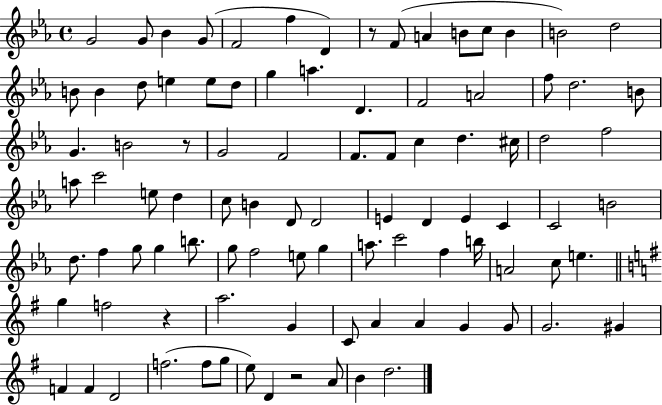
G4/h G4/e Bb4/q G4/e F4/h F5/q D4/q R/e F4/e A4/q B4/e C5/e B4/q B4/h D5/h B4/e B4/q D5/e E5/q E5/e D5/e G5/q A5/q. D4/q. F4/h A4/h F5/e D5/h. B4/e G4/q. B4/h R/e G4/h F4/h F4/e. F4/e C5/q D5/q. C#5/s D5/h F5/h A5/e C6/h E5/e D5/q C5/e B4/q D4/e D4/h E4/q D4/q E4/q C4/q C4/h B4/h D5/e. F5/q G5/e G5/q B5/e. G5/e F5/h E5/e G5/q A5/e. C6/h F5/q B5/s A4/h C5/e E5/q. G5/q F5/h R/q A5/h. G4/q C4/e A4/q A4/q G4/q G4/e G4/h. G#4/q F4/q F4/q D4/h F5/h. F5/e G5/e E5/e D4/q R/h A4/e B4/q D5/h.